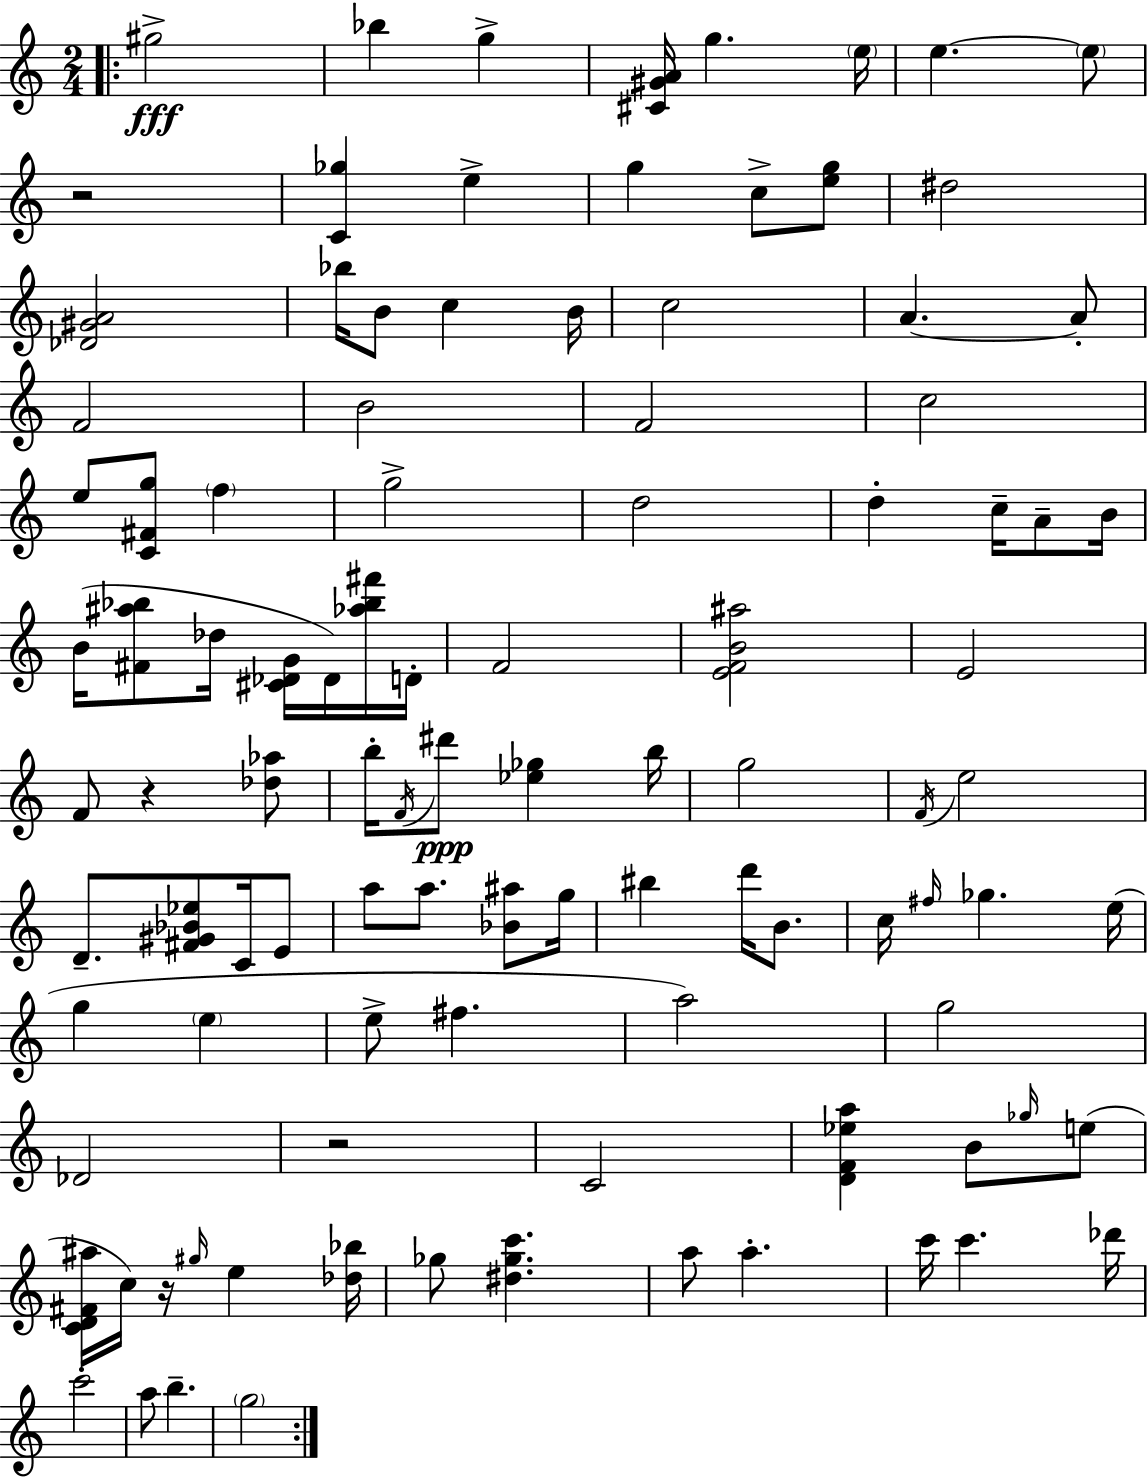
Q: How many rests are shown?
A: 4